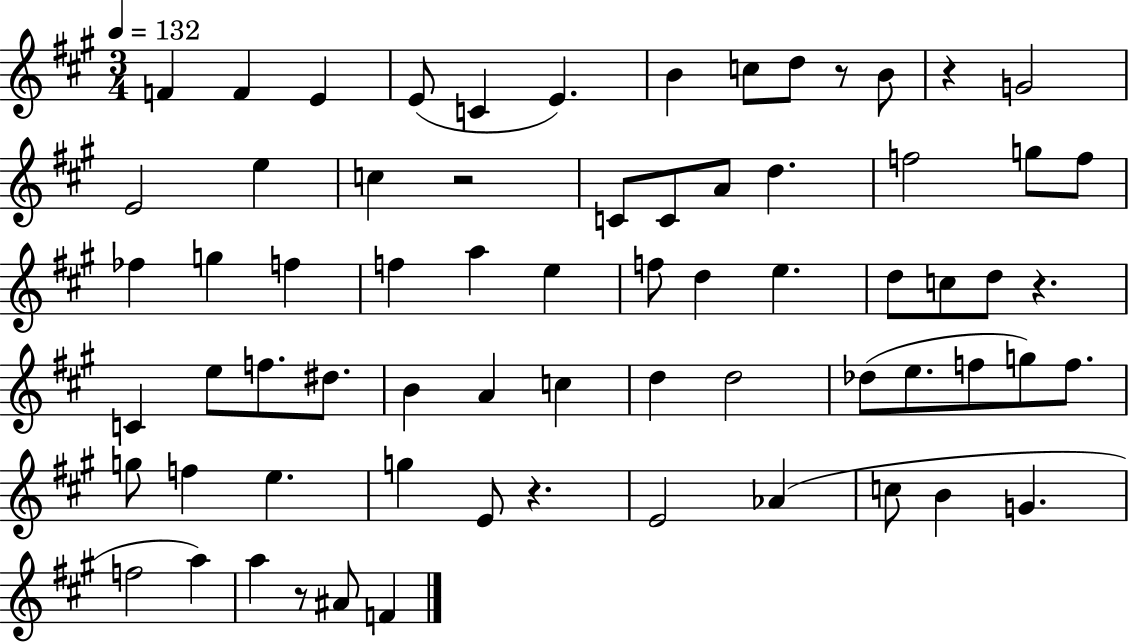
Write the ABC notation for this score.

X:1
T:
M:3/4
L:1/8
Q:1/4=132
K:A
=F2 =F2 E2 | (E =C2 E3) | B2 =c d z B | z2 =G4 |
E4 e2 | =c2 z4 | =C =C A d3 | =f4 =g =f |
_f2 =g2 =f2 | =f2 a2 e2 | =f d2 e3 | d =c d z3 |
=C2 e =f3/2 ^d3/2 | B2 A2 =c2 | d2 d4 | (_d e3/2 =f =g) =f3/2 |
=g =f2 e3 | =g2 E z3 | E4 (_A2 | =c B2 =G3 |
=f4 a2) | a2 z ^A =F2 |]